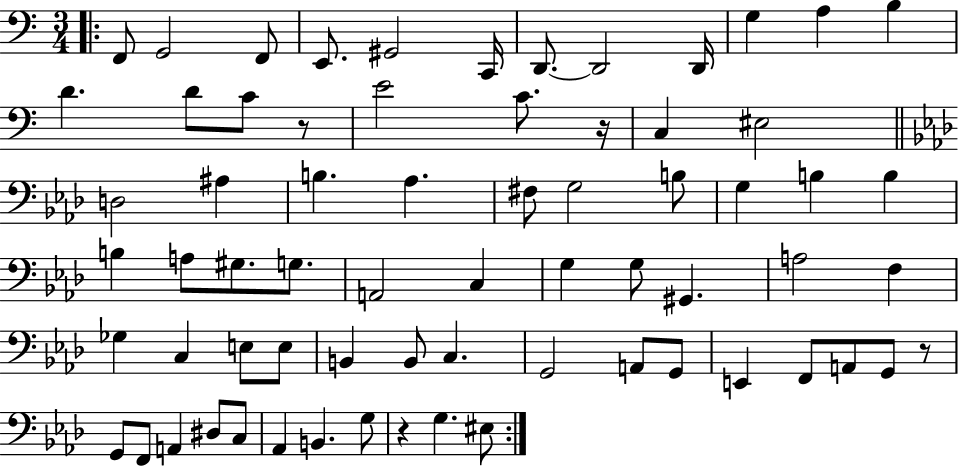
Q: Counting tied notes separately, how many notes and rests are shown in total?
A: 68